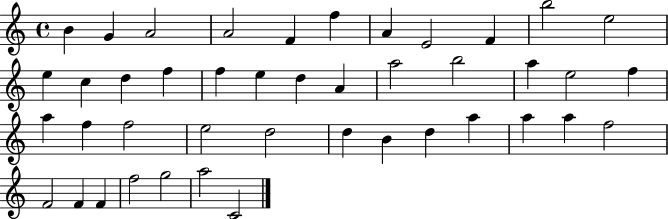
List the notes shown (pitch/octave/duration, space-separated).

B4/q G4/q A4/h A4/h F4/q F5/q A4/q E4/h F4/q B5/h E5/h E5/q C5/q D5/q F5/q F5/q E5/q D5/q A4/q A5/h B5/h A5/q E5/h F5/q A5/q F5/q F5/h E5/h D5/h D5/q B4/q D5/q A5/q A5/q A5/q F5/h F4/h F4/q F4/q F5/h G5/h A5/h C4/h